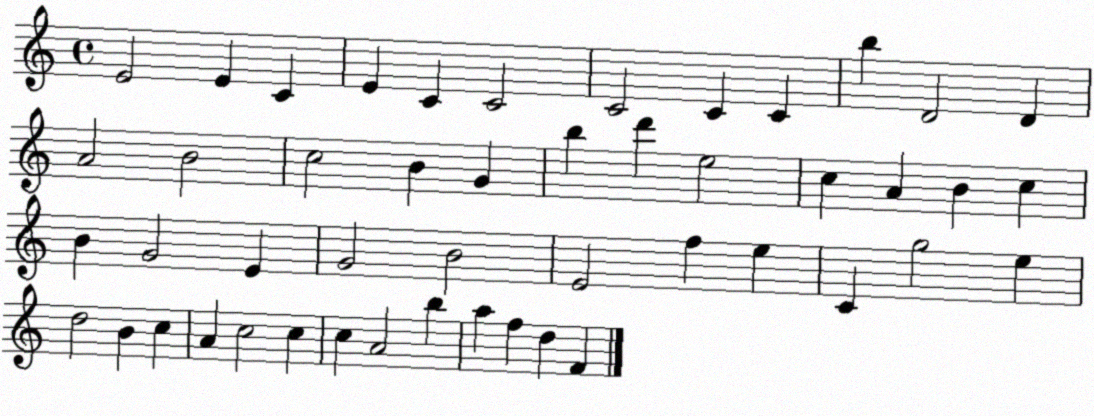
X:1
T:
M:C
L:1/8
K:C
E4 E2 C2 | E2 C2 C4 | C4 C2 C2 | b2 D4 D2 |
A4 B4 | c4 B2 G2 | b2 d'2 e4 | c2 A2 B2 c2 |
B2 G4 E2 | G4 B4 | E4 f2 e2 | C2 g4 e2 |
d4 B2 c2 | A2 c4 c2 | c2 A4 b2 | a2 f2 d2 F2 |]